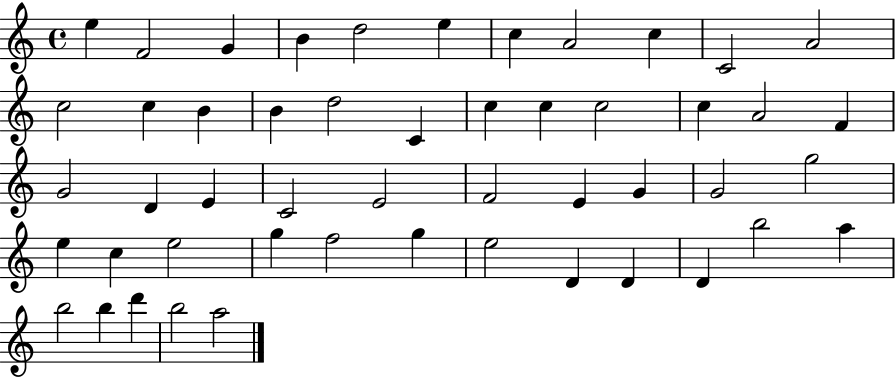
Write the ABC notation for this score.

X:1
T:
M:C
L:1/8
K:C
e2 F4 G2 | B2 d4 e2 | c2 A4 c2 | C4 A4 |
c4 c2 B2 | B2 d4 C2 | c2 c2 c4 | c2 A4 F2 |
G4 D2 E2 | C4 E4 | F4 E2 G2 | G4 g4 |
e2 c2 e4 | g2 f4 g2 | e4 D2 D2 | D2 b4 a2 |
b4 b2 d'2 | b4 a4 |]